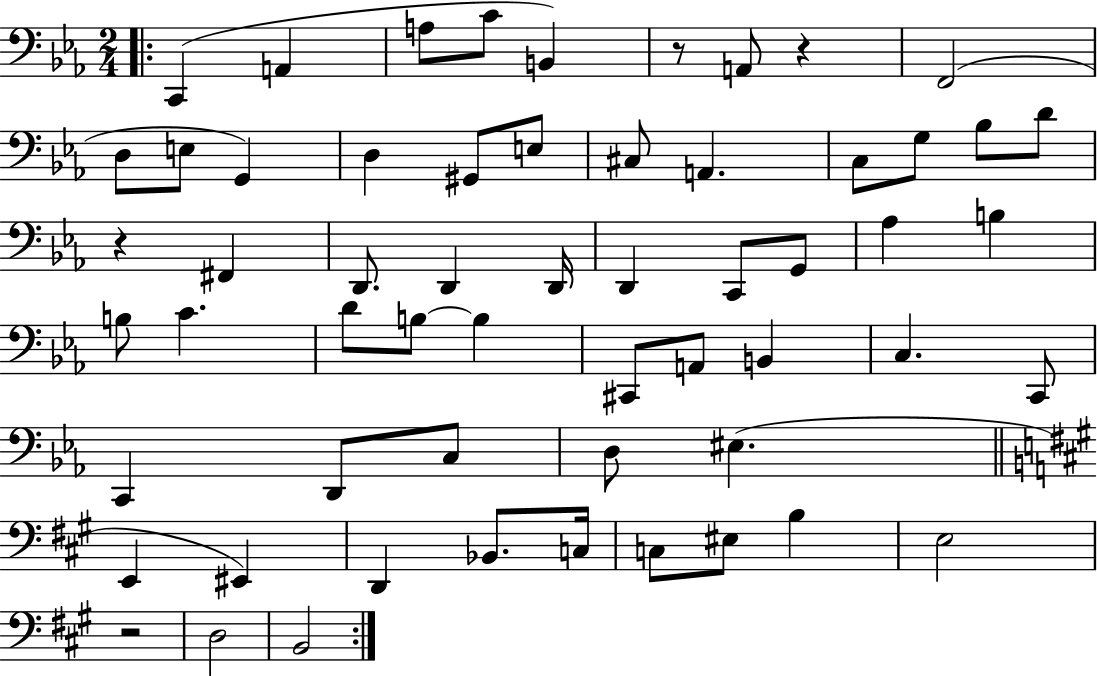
C2/q A2/q A3/e C4/e B2/q R/e A2/e R/q F2/h D3/e E3/e G2/q D3/q G#2/e E3/e C#3/e A2/q. C3/e G3/e Bb3/e D4/e R/q F#2/q D2/e. D2/q D2/s D2/q C2/e G2/e Ab3/q B3/q B3/e C4/q. D4/e B3/e B3/q C#2/e A2/e B2/q C3/q. C2/e C2/q D2/e C3/e D3/e E#3/q. E2/q E#2/q D2/q Bb2/e. C3/s C3/e E#3/e B3/q E3/h R/h D3/h B2/h